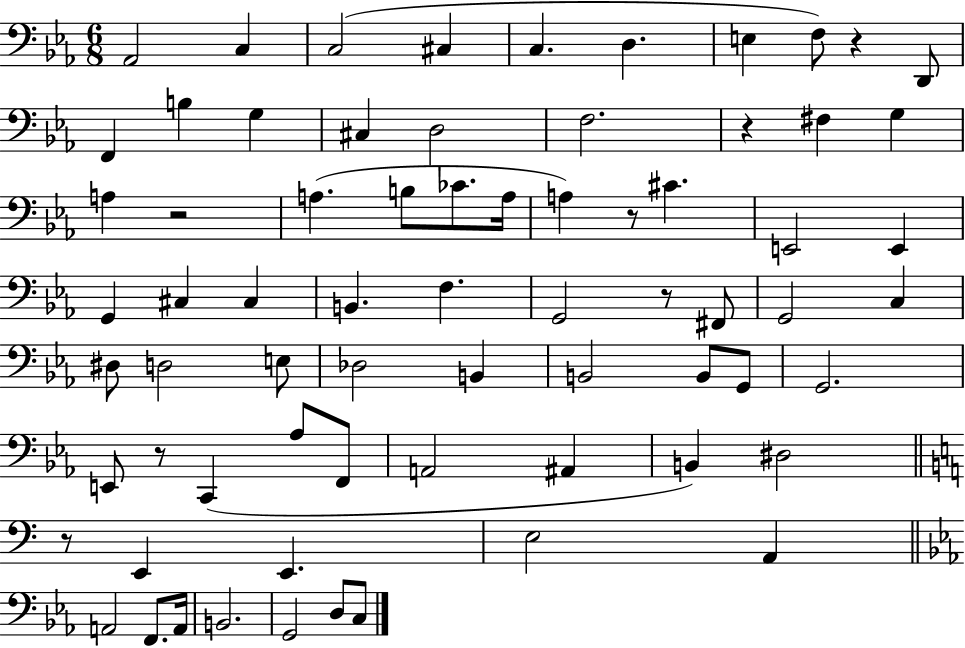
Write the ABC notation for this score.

X:1
T:
M:6/8
L:1/8
K:Eb clef=bass
A,,4 C,2 | (C,4 ^C,2 | C,3 D,3 | =E,2 F,) z2 D,, |
F,,2 =B,2 G,2 | ^C,2 D,4 | F,6 | z2 ^F,2 G,2 |
=A,2 z4 | (=A,3 =B, _C3/2 =A,/2 | =A,2) z ^C3 | =E,,4 =E,,2 |
G,,2 ^C,2 ^C,2 | =B,,3 F,3 | G,,4 z ^F,, | G,,4 C,2 |
^D, =D,4 =E, | _D,4 =B,,2 | =B,,4 =B,, G,, | G,,6 |
=E,, z (C,,2 A, F,, | =A,,4 ^A,,2 | =B,,2) ^D,4 ||
K:C clef=bass
z E,,2 E,,3 | E,4 A,,2 ||
K:Eb clef=bass
=A,,4 F,,3/2 =A,,/2 | =B,,6 | G,,4 D, C, |]